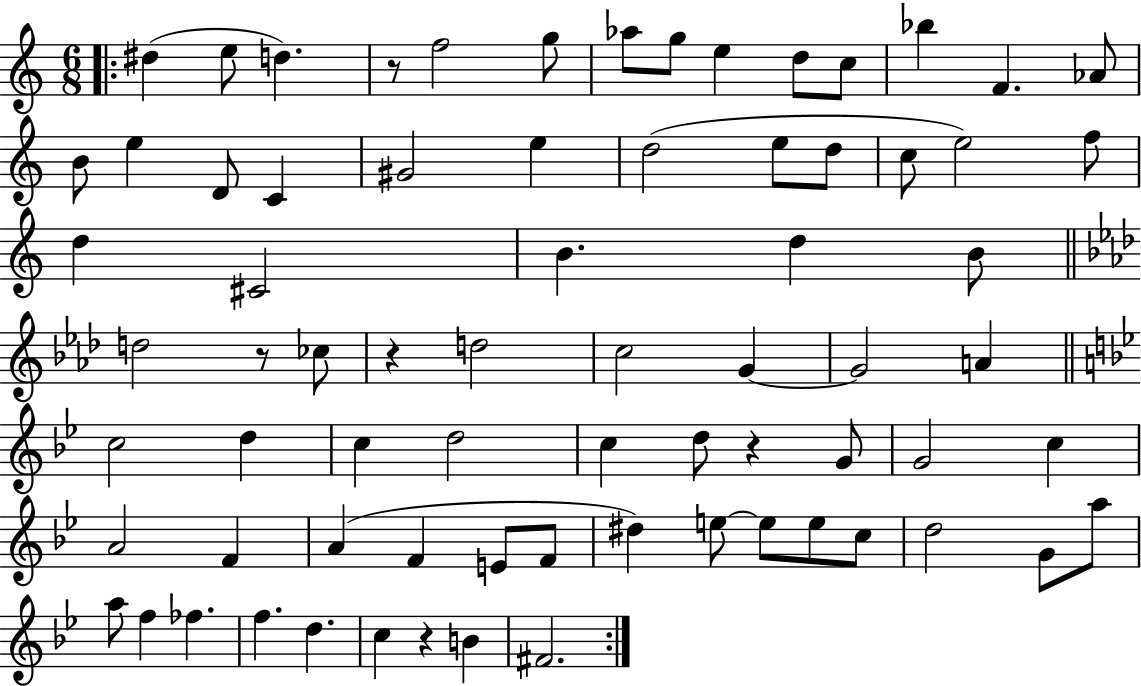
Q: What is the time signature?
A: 6/8